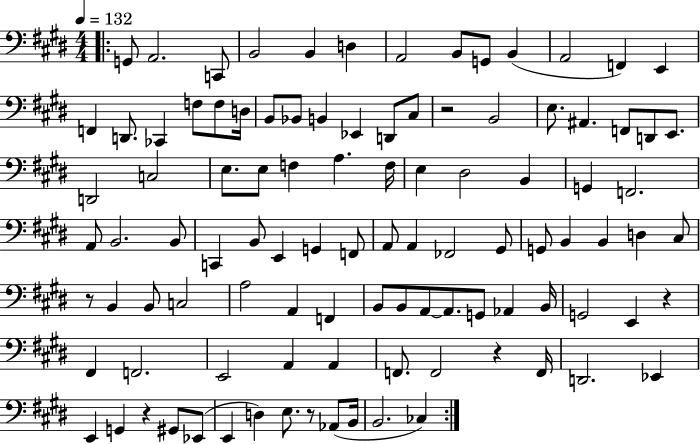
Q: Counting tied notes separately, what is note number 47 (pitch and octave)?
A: C2